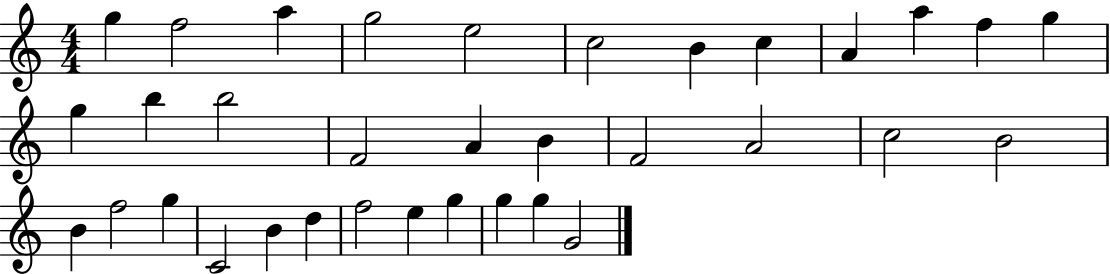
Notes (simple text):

G5/q F5/h A5/q G5/h E5/h C5/h B4/q C5/q A4/q A5/q F5/q G5/q G5/q B5/q B5/h F4/h A4/q B4/q F4/h A4/h C5/h B4/h B4/q F5/h G5/q C4/h B4/q D5/q F5/h E5/q G5/q G5/q G5/q G4/h